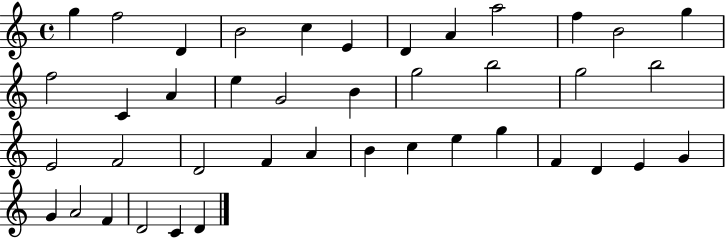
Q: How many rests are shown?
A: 0